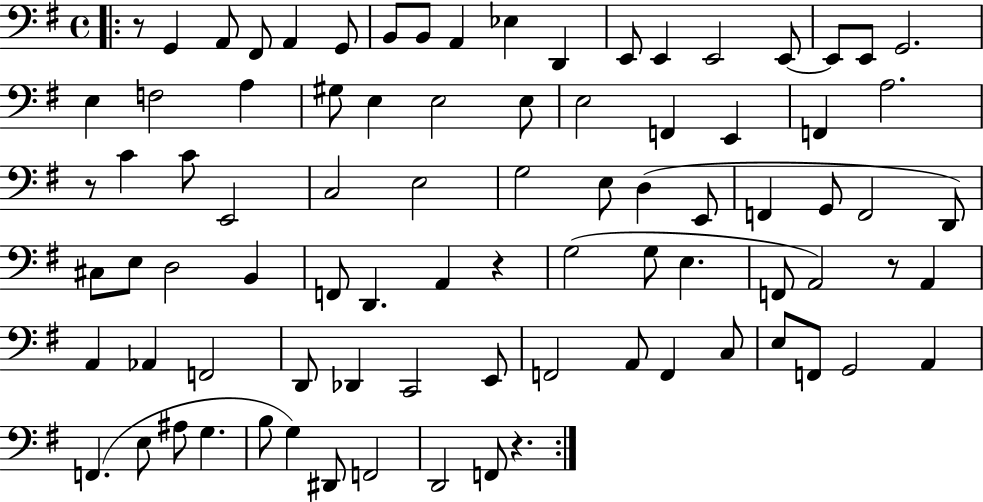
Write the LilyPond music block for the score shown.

{
  \clef bass
  \time 4/4
  \defaultTimeSignature
  \key g \major
  \repeat volta 2 { \bar ".|:" r8 g,4 a,8 fis,8 a,4 g,8 | b,8 b,8 a,4 ees4 d,4 | e,8 e,4 e,2 e,8~ | e,8 e,8 g,2. | \break e4 f2 a4 | gis8 e4 e2 e8 | e2 f,4 e,4 | f,4 a2. | \break r8 c'4 c'8 e,2 | c2 e2 | g2 e8 d4( e,8 | f,4 g,8 f,2 d,8) | \break cis8 e8 d2 b,4 | f,8 d,4. a,4 r4 | g2( g8 e4. | f,8 a,2) r8 a,4 | \break a,4 aes,4 f,2 | d,8 des,4 c,2 e,8 | f,2 a,8 f,4 c8 | e8 f,8 g,2 a,4 | \break f,4.( e8 ais8 g4. | b8 g4) dis,8 f,2 | d,2 f,8 r4. | }
}